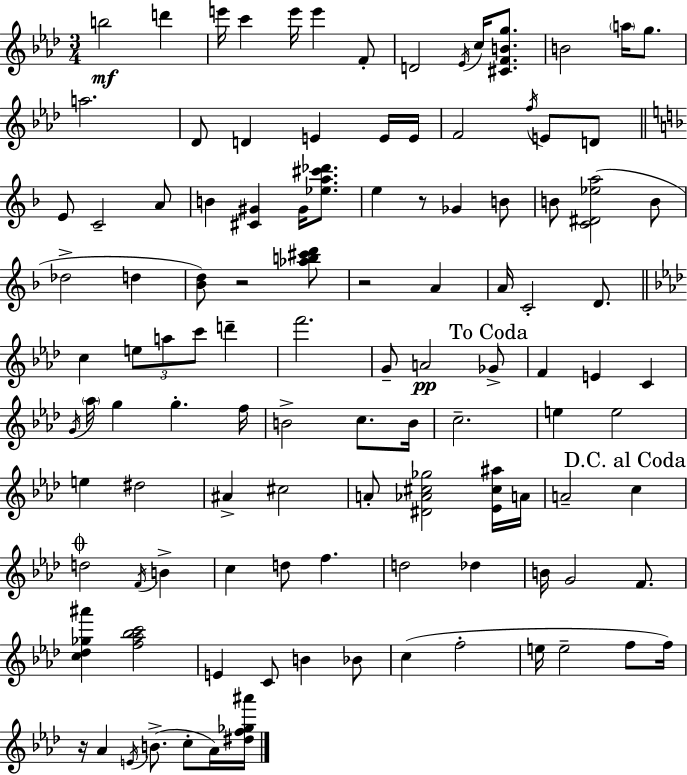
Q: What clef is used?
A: treble